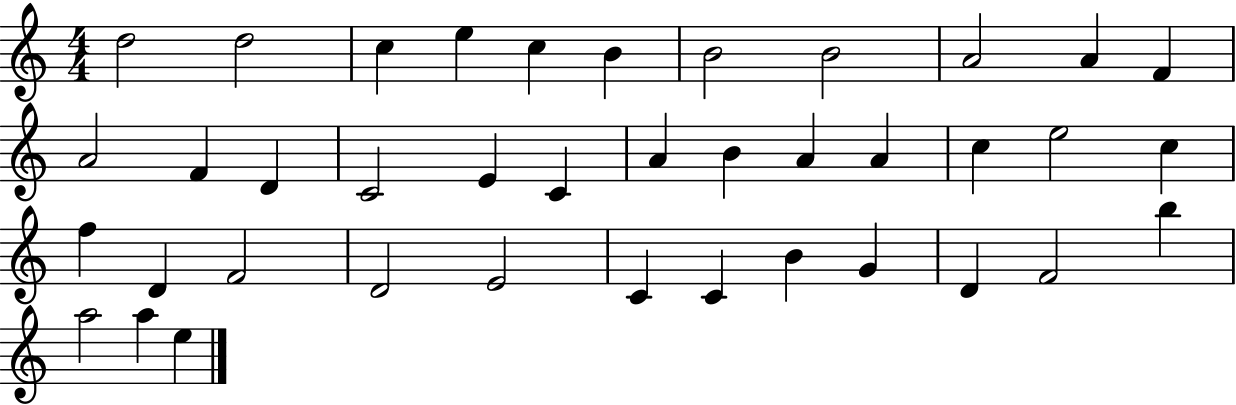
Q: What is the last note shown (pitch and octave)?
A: E5